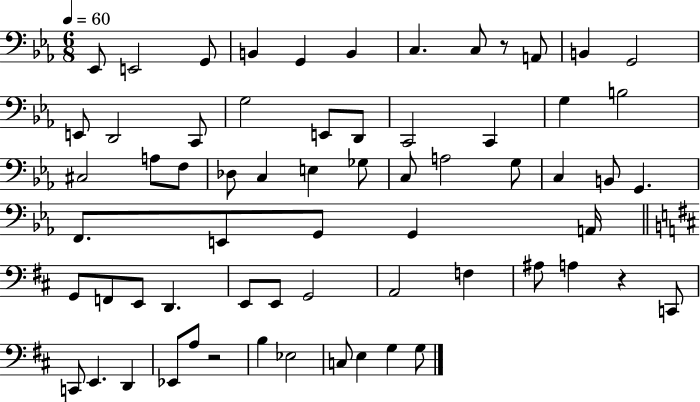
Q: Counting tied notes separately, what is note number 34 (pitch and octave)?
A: G2